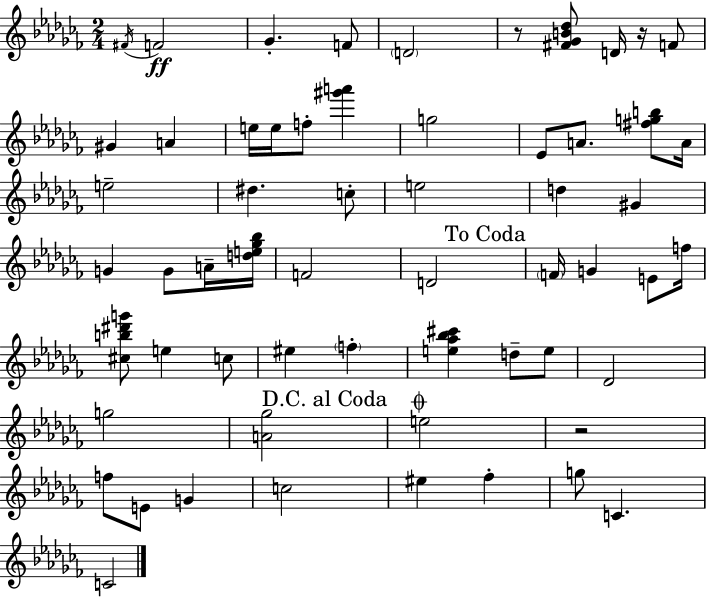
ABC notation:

X:1
T:
M:2/4
L:1/8
K:Abm
{/^F/2} !ff!=F4 | .G3 =F | =D4 | z [^FG=Bd] =D/2 z/2 =F |
^G2 =A2 | =e/2 =e/2 .=f [^g'=a']2 | =g4 | E =A3/2 [^f=g=b] =A/2 |
!tenuto!=e4 | ^d3 .=c | =e4 | =d2 ^G2 |
=G2 =G !tenuto!=A/2 [=d=e_gb]/2 | =F4 | =D4 "^To Coda"| =F/2 =G2 =E =f/2 |
[^c=b^d'=g'] =e2 =c | ^e2 .=f2 | [=eab^c']2 !tenuto!=d =e | D4 |
=g4 | [=Ag]4 "^D.C. al Coda"| !coda!=e4 | z4 |
=f =E =G2 | =c4 | ^e2 .f2 | =g =C3 |
=C4 |]